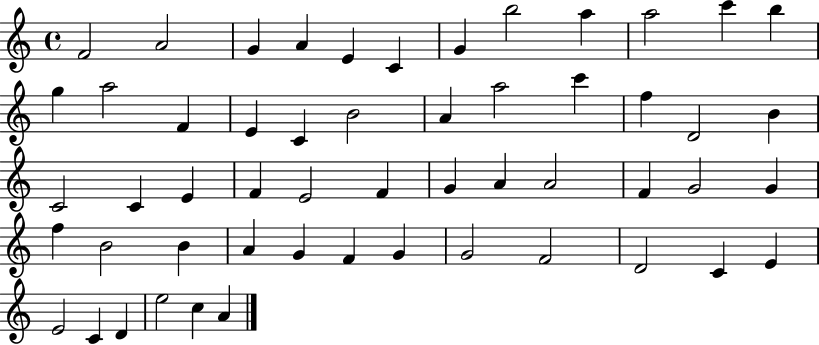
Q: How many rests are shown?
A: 0